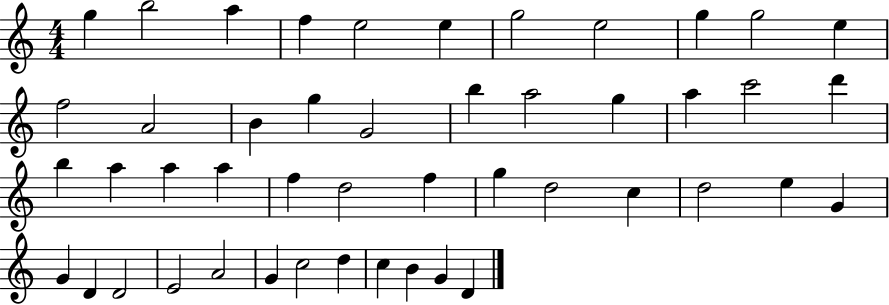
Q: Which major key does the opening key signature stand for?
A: C major